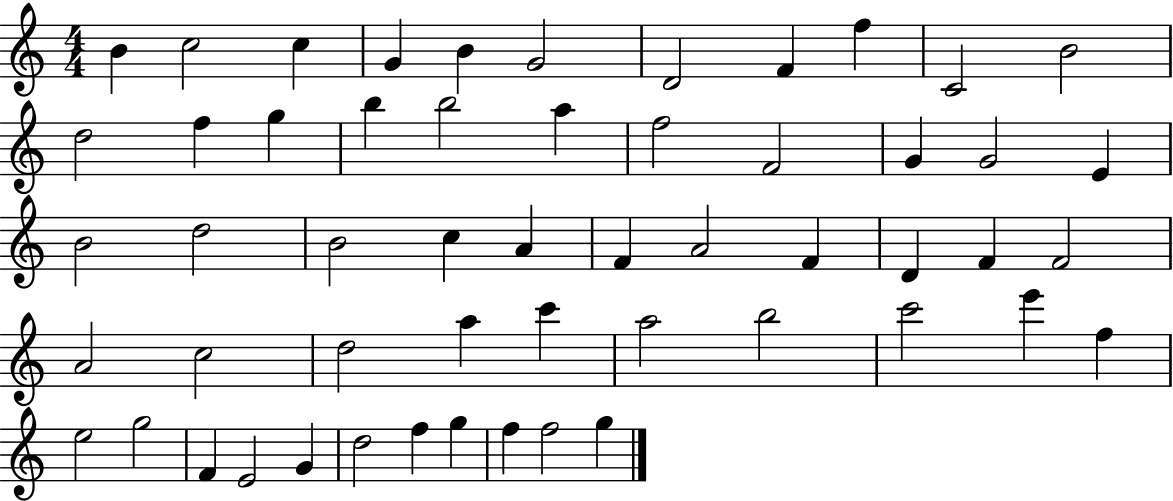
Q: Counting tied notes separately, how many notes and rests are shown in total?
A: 54